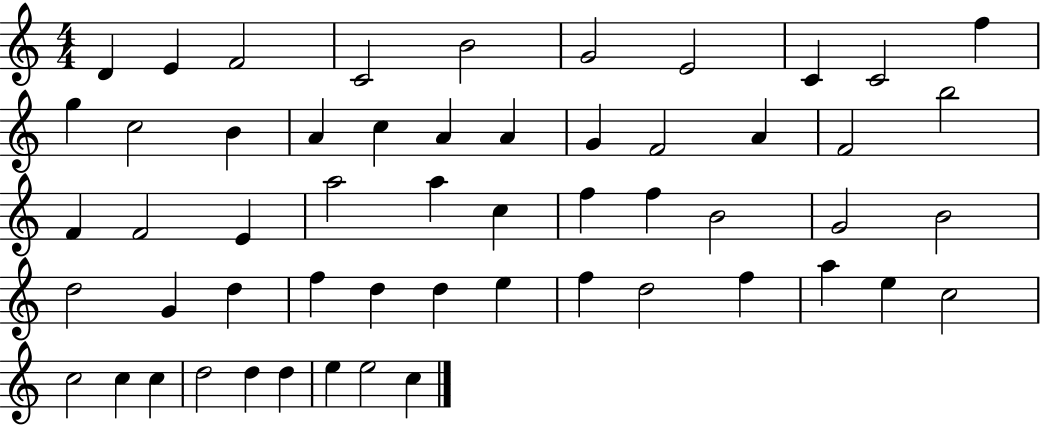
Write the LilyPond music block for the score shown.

{
  \clef treble
  \numericTimeSignature
  \time 4/4
  \key c \major
  d'4 e'4 f'2 | c'2 b'2 | g'2 e'2 | c'4 c'2 f''4 | \break g''4 c''2 b'4 | a'4 c''4 a'4 a'4 | g'4 f'2 a'4 | f'2 b''2 | \break f'4 f'2 e'4 | a''2 a''4 c''4 | f''4 f''4 b'2 | g'2 b'2 | \break d''2 g'4 d''4 | f''4 d''4 d''4 e''4 | f''4 d''2 f''4 | a''4 e''4 c''2 | \break c''2 c''4 c''4 | d''2 d''4 d''4 | e''4 e''2 c''4 | \bar "|."
}